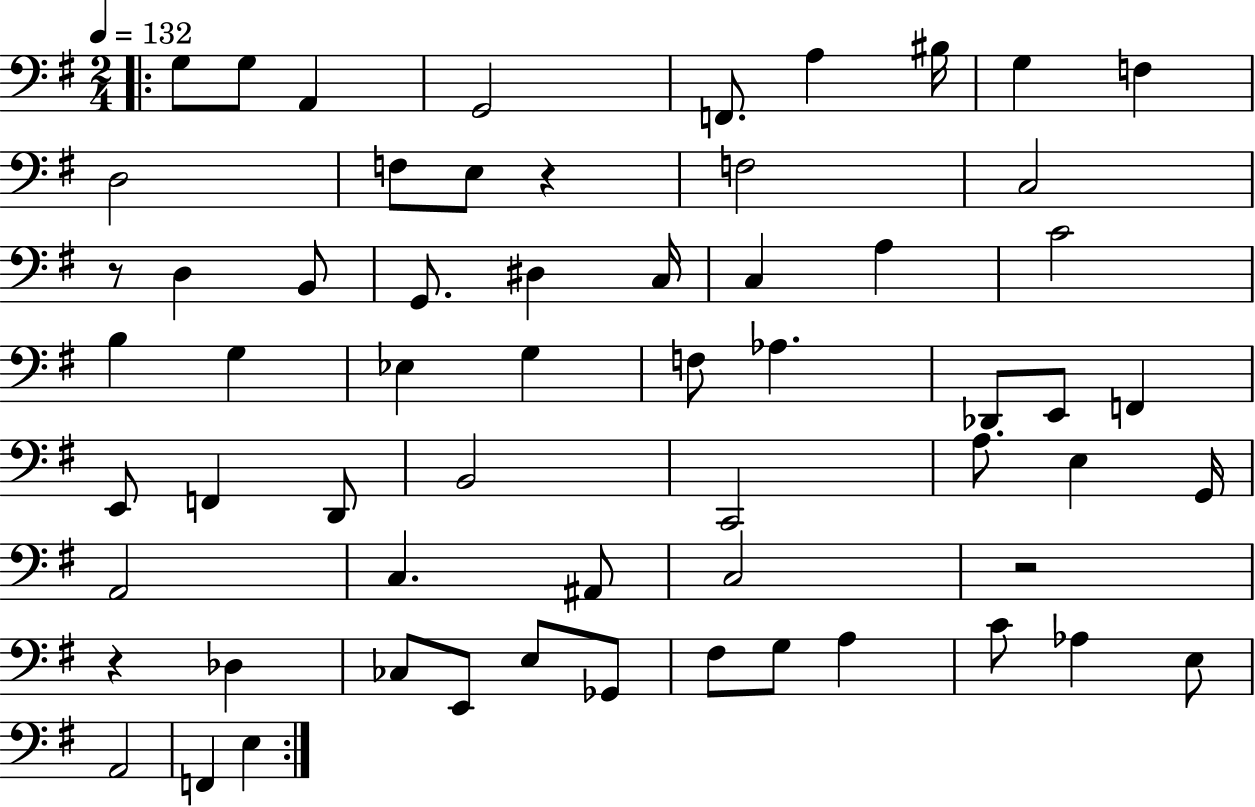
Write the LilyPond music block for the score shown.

{
  \clef bass
  \numericTimeSignature
  \time 2/4
  \key g \major
  \tempo 4 = 132
  \repeat volta 2 { \bar ".|:" g8 g8 a,4 | g,2 | f,8. a4 bis16 | g4 f4 | \break d2 | f8 e8 r4 | f2 | c2 | \break r8 d4 b,8 | g,8. dis4 c16 | c4 a4 | c'2 | \break b4 g4 | ees4 g4 | f8 aes4. | des,8 e,8 f,4 | \break e,8 f,4 d,8 | b,2 | c,2 | a8. e4 g,16 | \break a,2 | c4. ais,8 | c2 | r2 | \break r4 des4 | ces8 e,8 e8 ges,8 | fis8 g8 a4 | c'8 aes4 e8 | \break a,2 | f,4 e4 | }
}